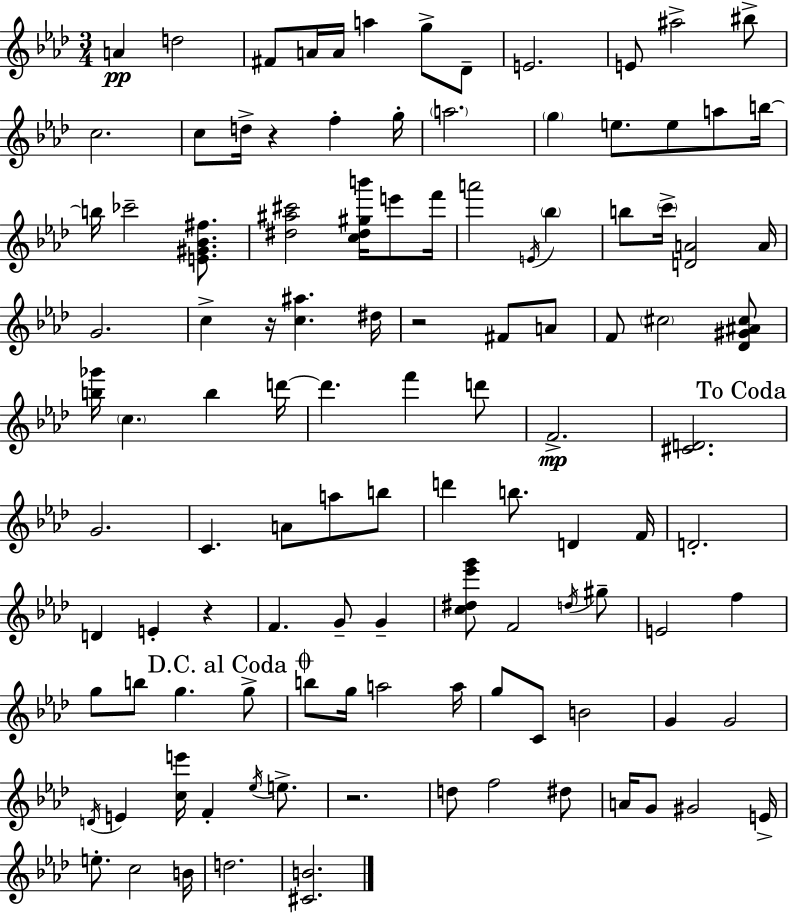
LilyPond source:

{
  \clef treble
  \numericTimeSignature
  \time 3/4
  \key f \minor
  a'4\pp d''2 | fis'8 a'16 a'16 a''4 g''8-> des'8-- | e'2. | e'8 ais''2-> bis''8-> | \break c''2. | c''8 d''16-> r4 f''4-. g''16-. | \parenthesize a''2. | \parenthesize g''4 e''8. e''8 a''8 b''16~ | \break b''16 ces'''2-- <e' gis' bes' fis''>8. | <dis'' ais'' cis'''>2 <c'' dis'' gis'' b'''>16 e'''8 f'''16 | a'''2 \acciaccatura { e'16 } \parenthesize bes''4 | b''8 \parenthesize c'''16-> <d' a'>2 a'16 | \break g'2. | c''4-> r16 <c'' ais''>4. dis''16 | r2 fis'8 a'8 | f'8 \parenthesize cis''2 <des' gis' ais' cis''>8 | \break <b'' ges'''>16 \parenthesize c''4. b''4 d'''16~ | d'''4. f'''4 d'''8 | f'2.->\mp | <cis' d'>2. | \break \once \override Score.RehearsalMark.break-visibility = #begin-of-line-invisible \once \override Score.RehearsalMark.self-alignment-X = #RIGHT \mark "To Coda" g'2. | c'4. a'8 a''8 b''8 | d'''4 b''8. d'4 f'16 | d'2.-. | \break d'4 e'4-. r4 | f'4. g'8-- g'4-- | <c'' dis'' ees''' g'''>8 f'2 \acciaccatura { d''16 } gis''8-- | e'2 f''4 | \break g''8 b''8 g''4. g''8-> | \once \override Score.RehearsalMark.break-visibility = #begin-of-line-invisible \once \override Score.RehearsalMark.self-alignment-X = #RIGHT \mark "D.C. al Coda" <>^\markup { \musicglyph "scripts.coda" } b''8 g''16 a''2 a''16 | g''8 c'8 b'2 | g'4 g'2 | \break \acciaccatura { d'16 } e'4 <c'' e'''>16 f'4-. \acciaccatura { ees''16 } e''8.-> | r2. | d''8 f''2 dis''8 | a'16 g'8 gis'2 e'16-> | \break e''8.-. c''2 b'16 | d''2. | <cis' b'>2. | \bar "|."
}